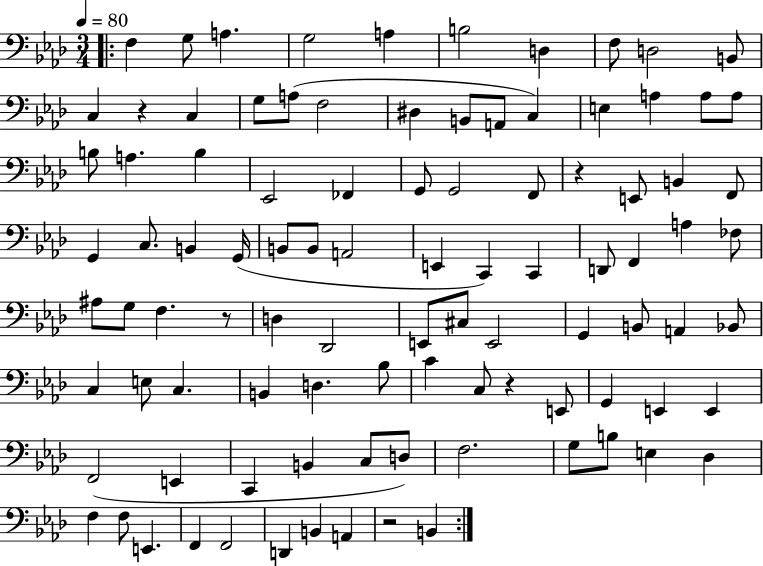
X:1
T:
M:3/4
L:1/8
Q:1/4=80
K:Ab clef=bass
|: F,2 G, =A,3 | G,4 =A,2 | =B,4 =D,2 | F, =D,4 =B,, |
C,2 z2 C,2 | G, (=A, F,4 | ^D,2 =B,, =A,, C,2) | =E,2 =A,2 =A, =A, |
=B, =A,3 =B,2 | E,,4 _F,,2 | G,, G,,4 F,, | z2 =E,, =B,,2 F,, |
G,,2 C,3/2 =B,,2 (G,,/2 | =B,, =B,, =A,,4 | =E,,2 C,,2) C,,2 | =D,, F,,2 =A,2 _F, |
^A, G, F,3 z | =D,2 _D,,4 | =E,, ^C, =E,,4 | G,,2 =B,, =A,,2 _B,, |
C,2 =E, C,3 | =B,,2 =D,3 _B, | C2 C, z2 =E,, | G,,2 =E,,2 =E,,2 |
(F,,4 =E,,2 | C,,2 =B,,2 C, =D,) | F,6 | G, =B, =E,2 D,2 |
F,2 F, =E,,3 | F,,2 F,,4 | =D,,2 =B,,2 =A,,2 | z4 =B,,2 :|